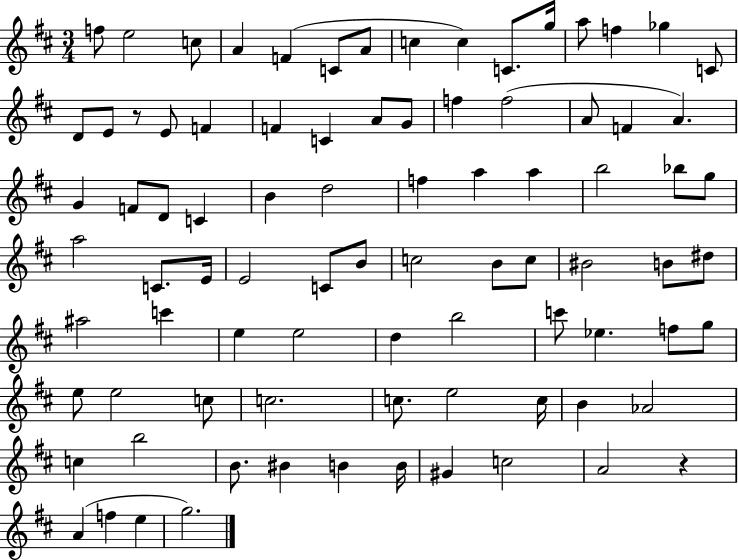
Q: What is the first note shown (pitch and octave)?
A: F5